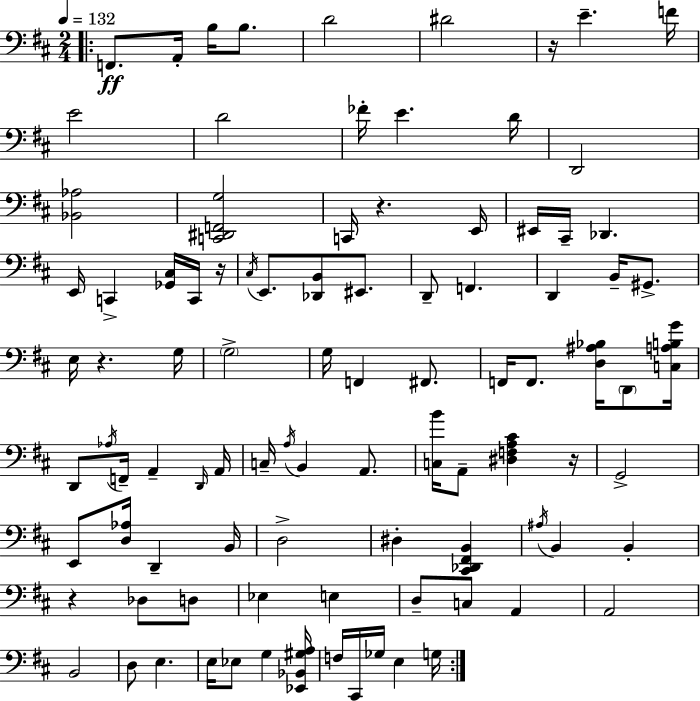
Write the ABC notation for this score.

X:1
T:
M:2/4
L:1/8
Q:1/4=132
K:D clef=bass
|: !ff!=F,,3/2 .A,,/2 B,/2 B,3/2 | D4 | ^D4 | z/2 !tenuto!E3 =F/2 |
E4 | D4 | ._F/2 E3 D/2 | D,,4 |
[_B,,_A,]4 | [=C,,^D,,=F,,G,]4 | =C,,/2 z3 E,,/2 | ^E,,/2 !tenuto!C,,/2 _D,,3 |
E,,/2 !accent!=C,,2 [_G,,^C,]/2 =C,,/2 z/2 | {/C,/2} E,,3/2 [_D,,B,,] ^E,,3/2 | !tenuto!D,, =F,,3 | D,,2 !tenuto!B,,/2 !accent!^G,,3/2 |
E,/2 z3 G,/2 | !accent!G,4 | G,/2 =F,,2 ^F,,3/2 | =F,,/2 =F,,3/2 [D,^A,_B,]/2 D,, [=C,=A,=B,G]/2 |
D,, {/_A,/2} !tenuto!=F,,/2 !tenuto!=A,,2 {D,,/2} =A,,/2 | !tenuto!=C,/2 {/A,/2} B,,2 A,,3/2 | [=C,B]/2 !tenuto!A,, [^D,=F,A,^C]2 z/2 | !accent!G,,4 |
E,, [D,_A,]/2 !tenuto!D,,2 B,,/2 | !accent!D,4 | .^D,2 [C,,_D,,F,,B,,]2 | {/^A,/2} B,,2 .B,,2 |
z2 _D, =D, | _E,2 =E,2 | !tenuto!D, =C, A,,2 | A,,4 |
B,,4 | D, E,3 | E,/2 _E, G,2 [_E,,_B,,^G,A,]/2 | =F,/2 C,,/2 _G,/2 E,2 =G,/2 :|